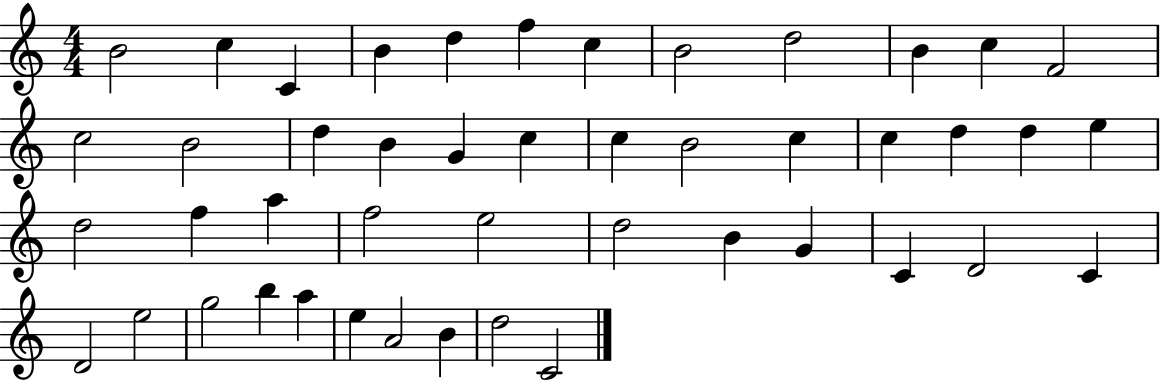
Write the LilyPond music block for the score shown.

{
  \clef treble
  \numericTimeSignature
  \time 4/4
  \key c \major
  b'2 c''4 c'4 | b'4 d''4 f''4 c''4 | b'2 d''2 | b'4 c''4 f'2 | \break c''2 b'2 | d''4 b'4 g'4 c''4 | c''4 b'2 c''4 | c''4 d''4 d''4 e''4 | \break d''2 f''4 a''4 | f''2 e''2 | d''2 b'4 g'4 | c'4 d'2 c'4 | \break d'2 e''2 | g''2 b''4 a''4 | e''4 a'2 b'4 | d''2 c'2 | \break \bar "|."
}